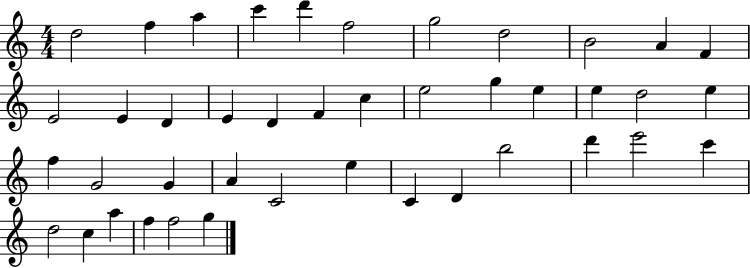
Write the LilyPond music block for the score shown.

{
  \clef treble
  \numericTimeSignature
  \time 4/4
  \key c \major
  d''2 f''4 a''4 | c'''4 d'''4 f''2 | g''2 d''2 | b'2 a'4 f'4 | \break e'2 e'4 d'4 | e'4 d'4 f'4 c''4 | e''2 g''4 e''4 | e''4 d''2 e''4 | \break f''4 g'2 g'4 | a'4 c'2 e''4 | c'4 d'4 b''2 | d'''4 e'''2 c'''4 | \break d''2 c''4 a''4 | f''4 f''2 g''4 | \bar "|."
}